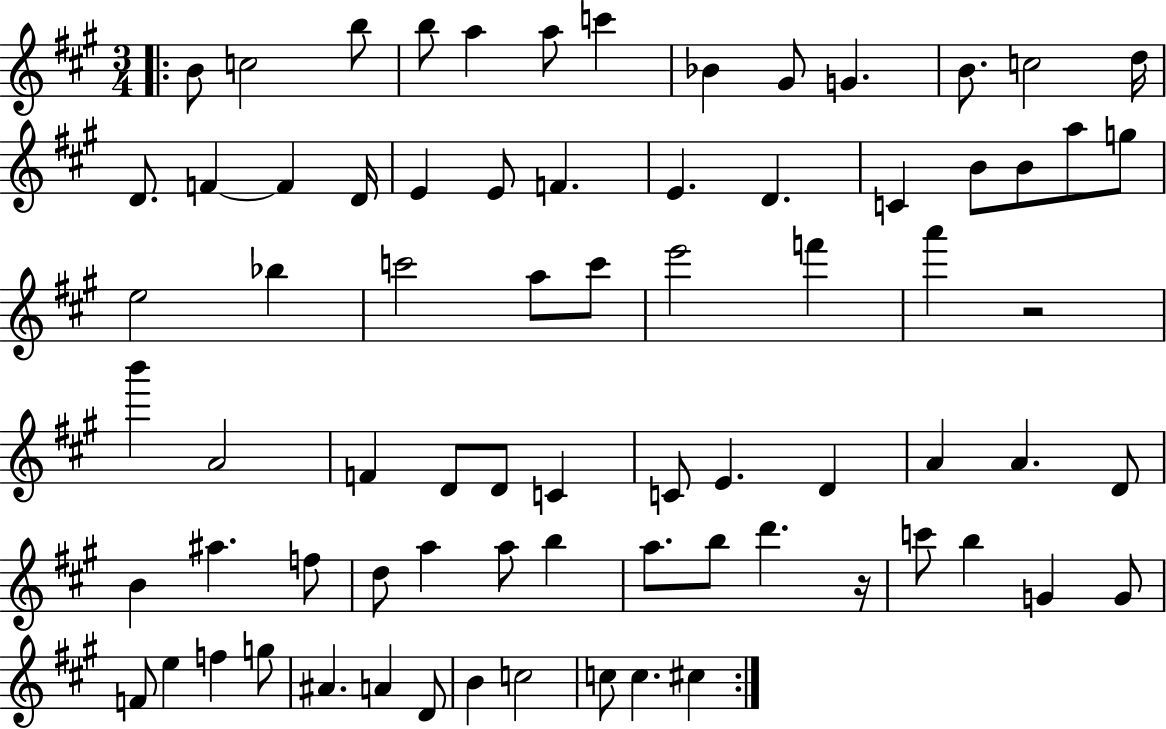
{
  \clef treble
  \numericTimeSignature
  \time 3/4
  \key a \major
  \repeat volta 2 { \bar ".|:" b'8 c''2 b''8 | b''8 a''4 a''8 c'''4 | bes'4 gis'8 g'4. | b'8. c''2 d''16 | \break d'8. f'4~ f'4 d'16 | e'4 e'8 f'4. | e'4. d'4. | c'4 b'8 b'8 a''8 g''8 | \break e''2 bes''4 | c'''2 a''8 c'''8 | e'''2 f'''4 | a'''4 r2 | \break b'''4 a'2 | f'4 d'8 d'8 c'4 | c'8 e'4. d'4 | a'4 a'4. d'8 | \break b'4 ais''4. f''8 | d''8 a''4 a''8 b''4 | a''8. b''8 d'''4. r16 | c'''8 b''4 g'4 g'8 | \break f'8 e''4 f''4 g''8 | ais'4. a'4 d'8 | b'4 c''2 | c''8 c''4. cis''4 | \break }
}